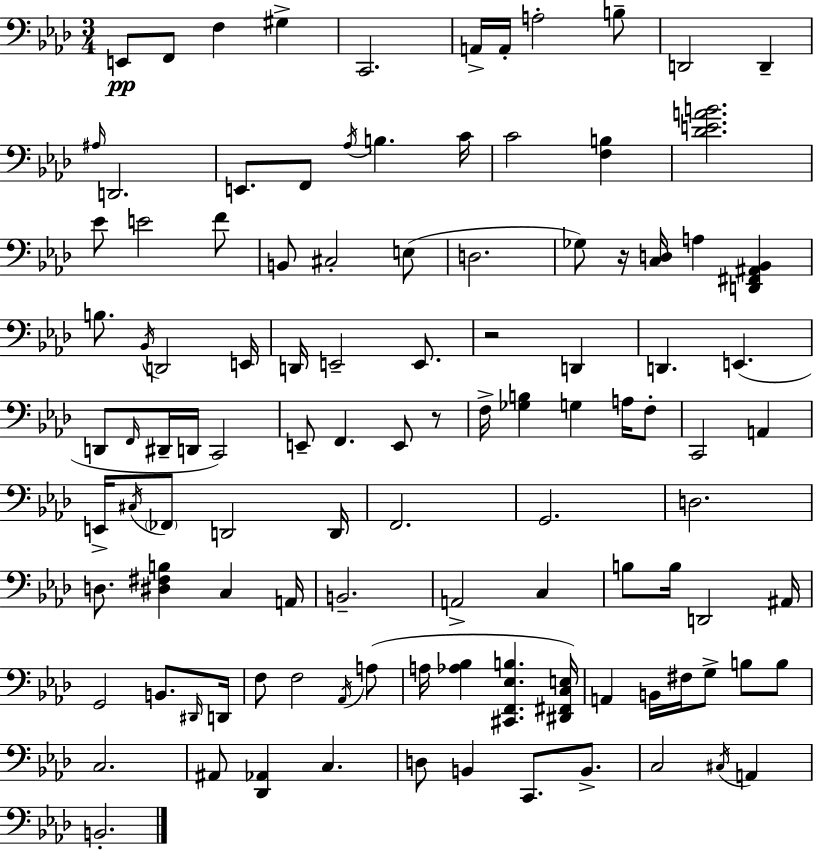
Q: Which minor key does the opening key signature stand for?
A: F minor